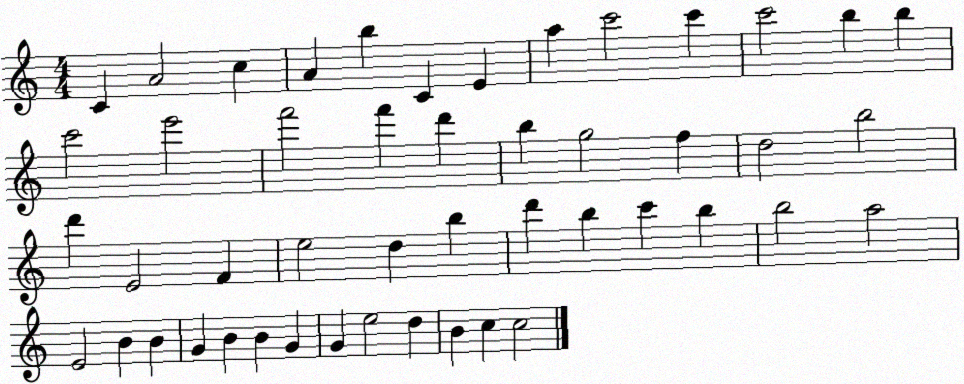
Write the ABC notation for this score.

X:1
T:
M:4/4
L:1/8
K:C
C2 A4 c2 | A2 b2 C2 E2 | a2 c'4 c'2 | c'4 b2 b2 |
c'4 e'4 | f'4 f'2 d'2 | b2 g4 f2 | d4 b4 |
d'2 E4 F2 | e4 d2 b2 | d'2 b2 c'2 b2 | b4 a4 |
E4 B2 B2 | G2 B2 B2 G2 | G2 e4 d2 | B2 c2 c4 |]